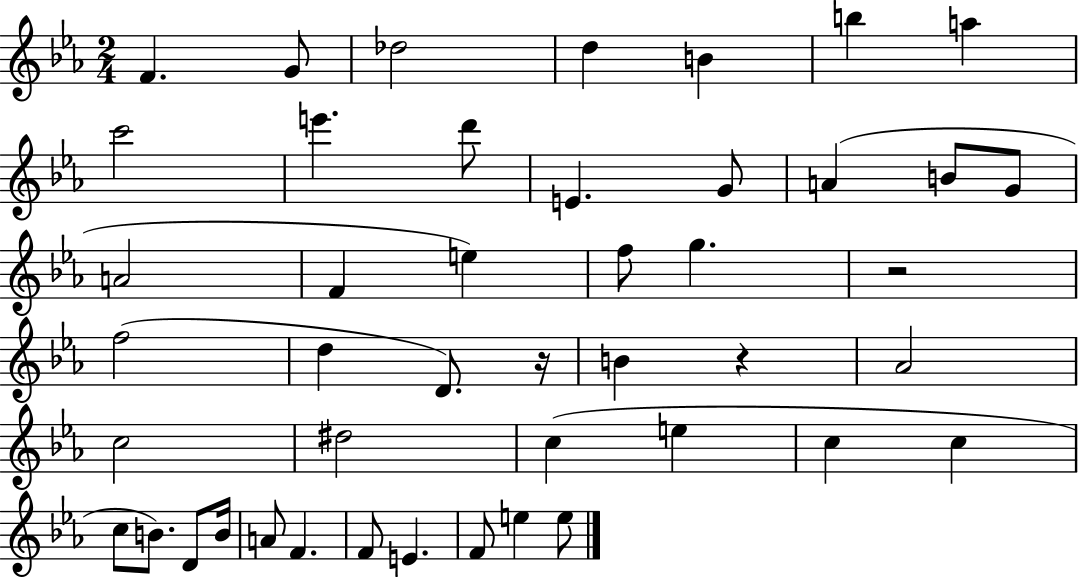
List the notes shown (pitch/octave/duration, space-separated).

F4/q. G4/e Db5/h D5/q B4/q B5/q A5/q C6/h E6/q. D6/e E4/q. G4/e A4/q B4/e G4/e A4/h F4/q E5/q F5/e G5/q. R/h F5/h D5/q D4/e. R/s B4/q R/q Ab4/h C5/h D#5/h C5/q E5/q C5/q C5/q C5/e B4/e. D4/e B4/s A4/e F4/q. F4/e E4/q. F4/e E5/q E5/e